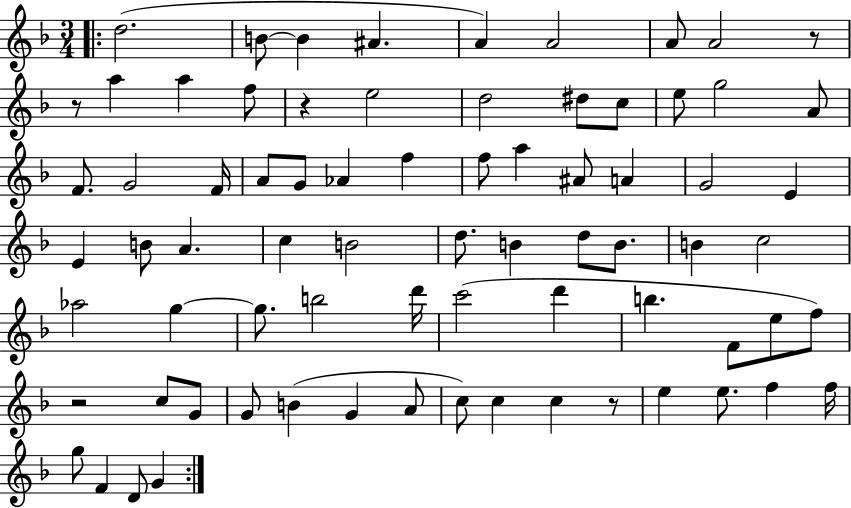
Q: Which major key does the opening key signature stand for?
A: F major